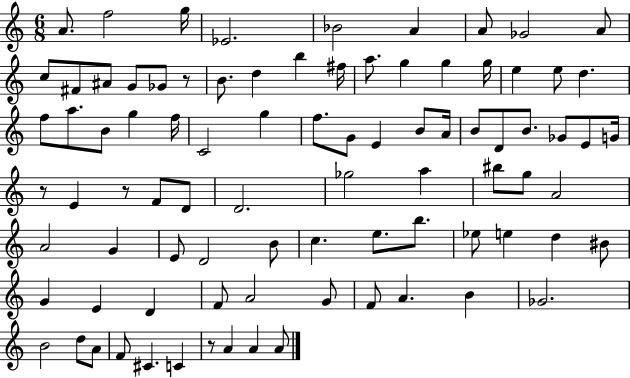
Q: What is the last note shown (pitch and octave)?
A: A4